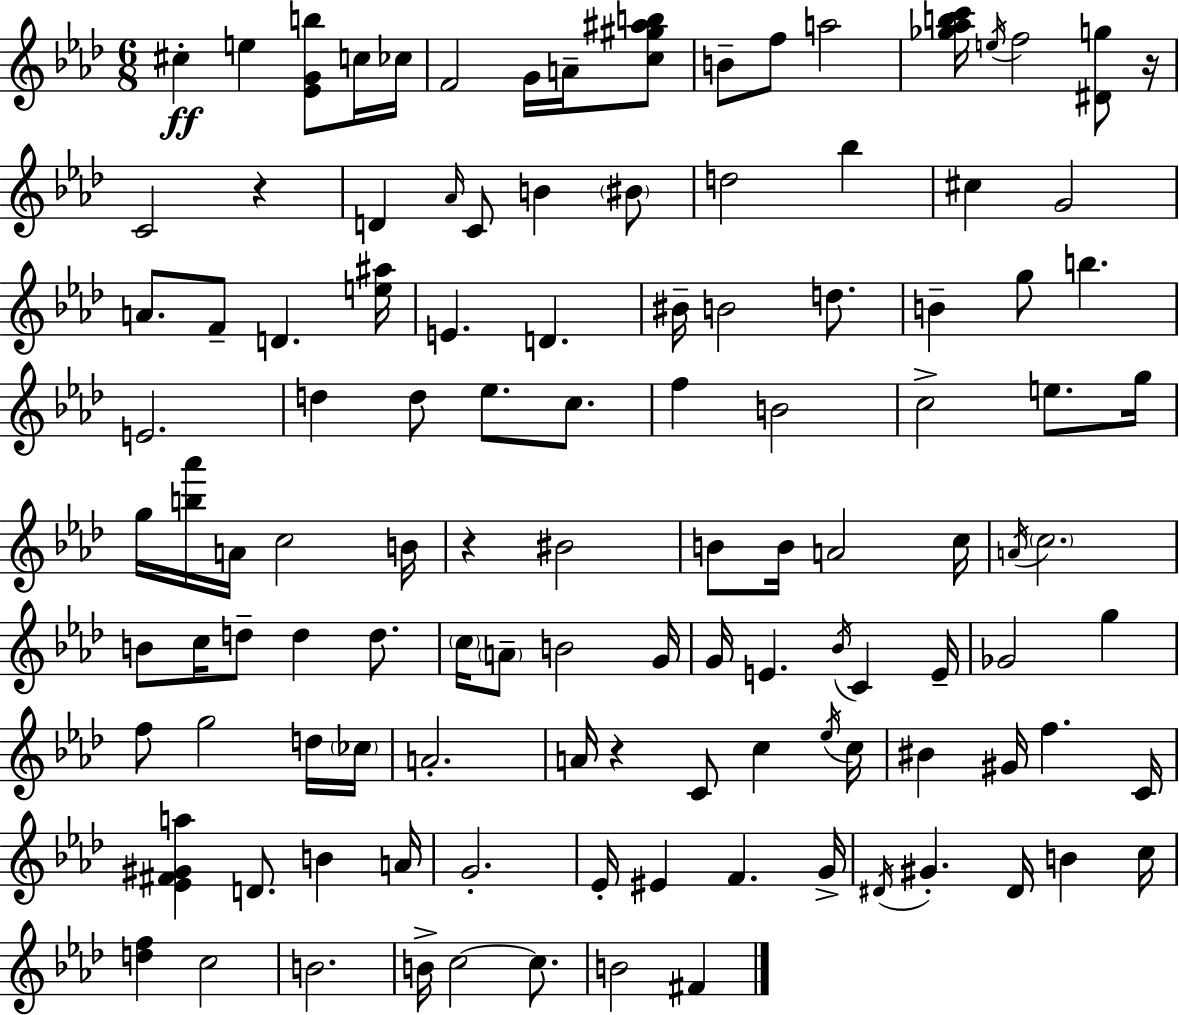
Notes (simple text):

C#5/q E5/q [Eb4,G4,B5]/e C5/s Cb5/s F4/h G4/s A4/s [C5,G#5,A#5,B5]/e B4/e F5/e A5/h [Gb5,Ab5,B5,C6]/s {E5/s} F5/h [D#4,G5]/e R/s C4/h R/q D4/q {Ab4/s} C4/e B4/q B#4/e D5/h Bb5/q C#5/q G4/h A4/e. F4/e D4/q. [E5,A#5]/s E4/q. D4/q. B#4/s B4/h D5/e. B4/q G5/e B5/q. E4/h. D5/q D5/e Eb5/e. C5/e. F5/q B4/h C5/h E5/e. G5/s G5/s [B5,Ab6]/s A4/s C5/h B4/s R/q B#4/h B4/e B4/s A4/h C5/s {A4/s} C5/h. B4/e C5/s D5/e D5/q D5/e. C5/s A4/e B4/h G4/s G4/s E4/q. {Bb4/s} C4/q E4/s Gb4/h G5/q F5/e G5/h D5/s Cb5/s A4/h. A4/s R/q C4/e C5/q {Eb5/s} C5/s B#4/q G#4/s F5/q. C4/s [Eb4,F#4,G#4,A5]/q D4/e. B4/q A4/s G4/h. Eb4/s E#4/q F4/q. G4/s {D#4/s} G#4/q. D#4/s B4/q C5/s [D5,F5]/q C5/h B4/h. B4/s C5/h C5/e. B4/h F#4/q